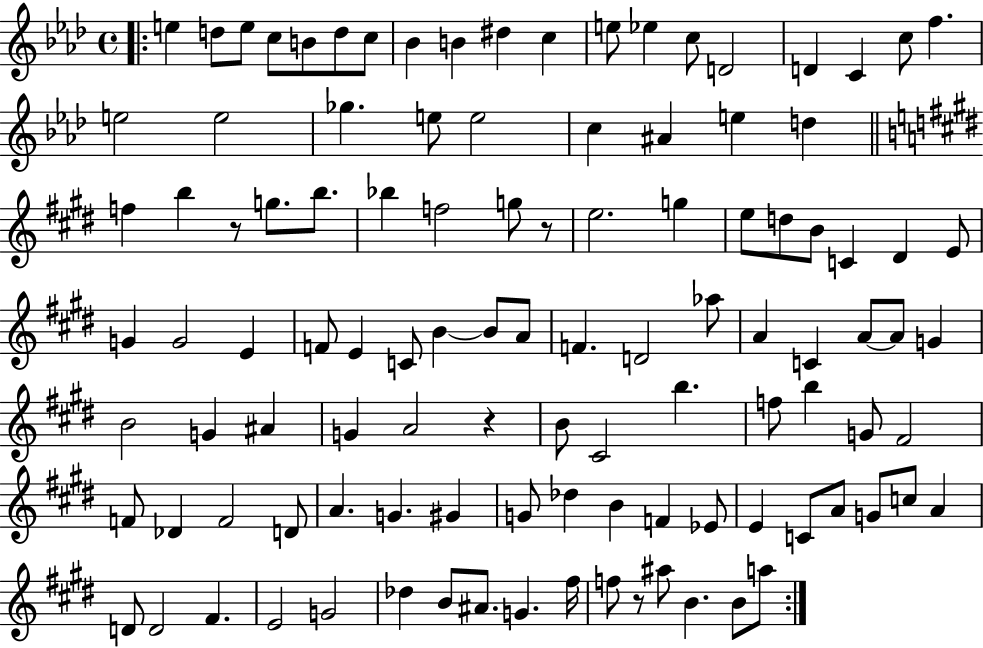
E5/q D5/e E5/e C5/e B4/e D5/e C5/e Bb4/q B4/q D#5/q C5/q E5/e Eb5/q C5/e D4/h D4/q C4/q C5/e F5/q. E5/h E5/h Gb5/q. E5/e E5/h C5/q A#4/q E5/q D5/q F5/q B5/q R/e G5/e. B5/e. Bb5/q F5/h G5/e R/e E5/h. G5/q E5/e D5/e B4/e C4/q D#4/q E4/e G4/q G4/h E4/q F4/e E4/q C4/e B4/q B4/e A4/e F4/q. D4/h Ab5/e A4/q C4/q A4/e A4/e G4/q B4/h G4/q A#4/q G4/q A4/h R/q B4/e C#4/h B5/q. F5/e B5/q G4/e F#4/h F4/e Db4/q F4/h D4/e A4/q. G4/q. G#4/q G4/e Db5/q B4/q F4/q Eb4/e E4/q C4/e A4/e G4/e C5/e A4/q D4/e D4/h F#4/q. E4/h G4/h Db5/q B4/e A#4/e. G4/q. F#5/s F5/e R/e A#5/e B4/q. B4/e A5/e